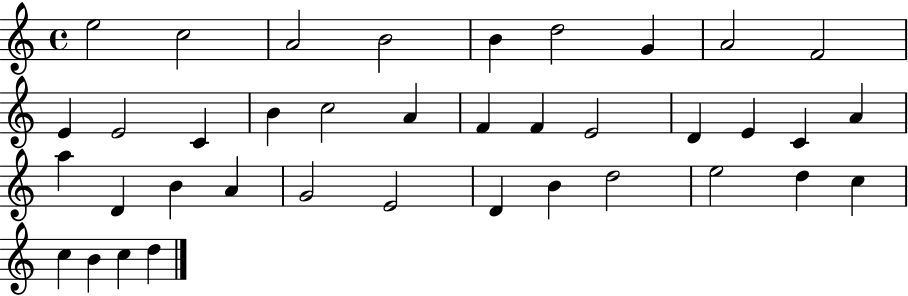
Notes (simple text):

E5/h C5/h A4/h B4/h B4/q D5/h G4/q A4/h F4/h E4/q E4/h C4/q B4/q C5/h A4/q F4/q F4/q E4/h D4/q E4/q C4/q A4/q A5/q D4/q B4/q A4/q G4/h E4/h D4/q B4/q D5/h E5/h D5/q C5/q C5/q B4/q C5/q D5/q